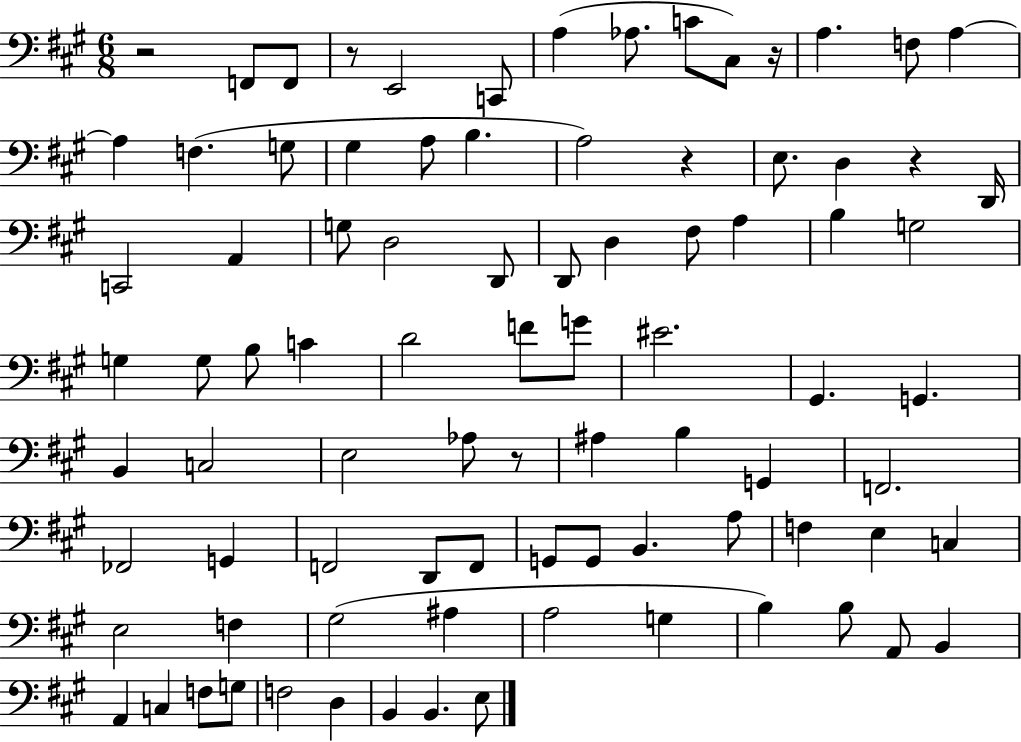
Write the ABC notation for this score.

X:1
T:
M:6/8
L:1/8
K:A clef=bass
z4 =F,, =F,, | z E,,4 =C,, | (A,2 _A,3/2 =C ^C,) z/2 | A,3 =F, A,2- |
A,2 (=F,3 =G, | G,2 A, B,3 | A,4) z2 | E,3/2 D,2 z2 D,,/2 |
=C,,4 A,,2 | =G, D,4 D,, | D,, D,2 F, A,2 | B,2 =G,4 |
=G,2 =G, B, =C2 | D4 =F =G | ^E6 | G,,3 =G,,3 |
B,,2 =C,4 | E,4 _A, z | ^A,2 B,2 =G,,2 | =F,,6 |
_F,,4 =G,,2 | =F,,4 D,, =F,, | =G,, =G,, B,,3 A, | =F,2 E,2 =C,2 |
E,4 =F,2 | (G,4 ^A,2 | A,4 =G,2 | B,2) B, A,, B,,2 |
A,,2 =C,2 =F, =G, | =F,4 D,2 | B,,2 B,,3 E, |]